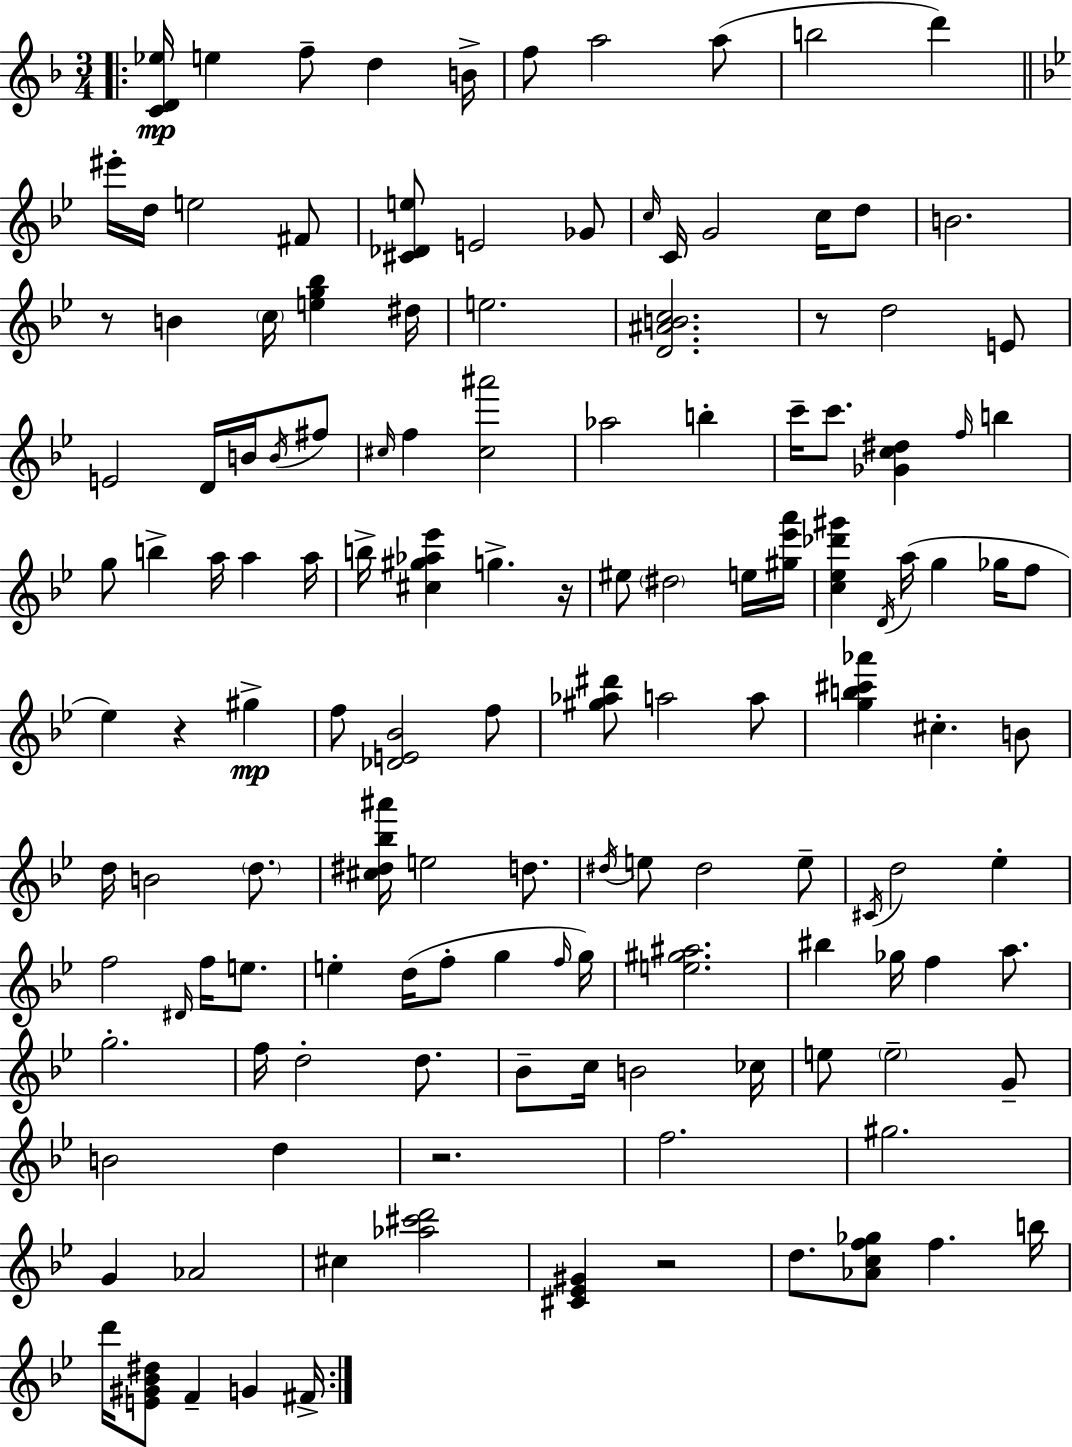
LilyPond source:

{
  \clef treble
  \numericTimeSignature
  \time 3/4
  \key f \major
  \repeat volta 2 { \bar ".|:" <c' d' ees''>16\mp e''4 f''8-- d''4 b'16-> | f''8 a''2 a''8( | b''2 d'''4) | \bar "||" \break \key g \minor eis'''16-. d''16 e''2 fis'8 | <cis' des' e''>8 e'2 ges'8 | \grace { c''16 } c'16 g'2 c''16 d''8 | b'2. | \break r8 b'4 \parenthesize c''16 <e'' g'' bes''>4 dis''16 | e''2. | <d' ais' b' c''>2. | r8 d''2 e'8 | \break e'2 d'16 b'16 \acciaccatura { b'16 } fis''8 | \grace { cis''16 } f''4 <cis'' ais'''>2 | aes''2 b''4-. | c'''16-- c'''8. <ges' c'' dis''>4 \grace { f''16 } b''4 | \break g''8 b''4-> a''16 a''4 a''16 | b''16-> <cis'' gis'' aes'' ees'''>4 g''4.-> r16 | eis''8 \parenthesize dis''2 e''16 <gis'' ees''' a'''>16 | <c'' ees'' des''' gis'''>4 \acciaccatura { d'16 }( a''16 g''4 ges''16 f''8 | \break ees''4) r4 gis''4->\mp | f''8 <des' e' bes'>2 f''8 | <gis'' aes'' dis'''>8 a''2 a''8 | <g'' b'' cis''' aes'''>4 cis''4.-. b'8 | \break d''16 b'2 \parenthesize d''8. | <cis'' dis'' bes'' ais'''>16 e''2 d''8. | \acciaccatura { dis''16 } e''8 dis''2 e''8-- | \acciaccatura { cis'16 } d''2 ees''4-. | \break f''2 \grace { dis'16 } f''16 e''8. | e''4-. d''16( f''8-. g''4 \grace { f''16 }) g''16 | <e'' gis'' ais''>2. | bis''4 ges''16 f''4 a''8. | \break g''2.-. | f''16 d''2-. d''8. | bes'8-- c''16 b'2 ces''16 | e''8 \parenthesize e''2-- g'8-- | \break b'2 d''4 | r2. | f''2. | gis''2. | \break g'4 aes'2 | cis''4 <aes'' cis''' d'''>2 | <cis' ees' gis'>4 r2 | d''8. <aes' c'' f'' ges''>8 f''4. b''16 | \break d'''16 <e' gis' bes' dis''>8 f'4-- g'4 fis'16-> | }
}